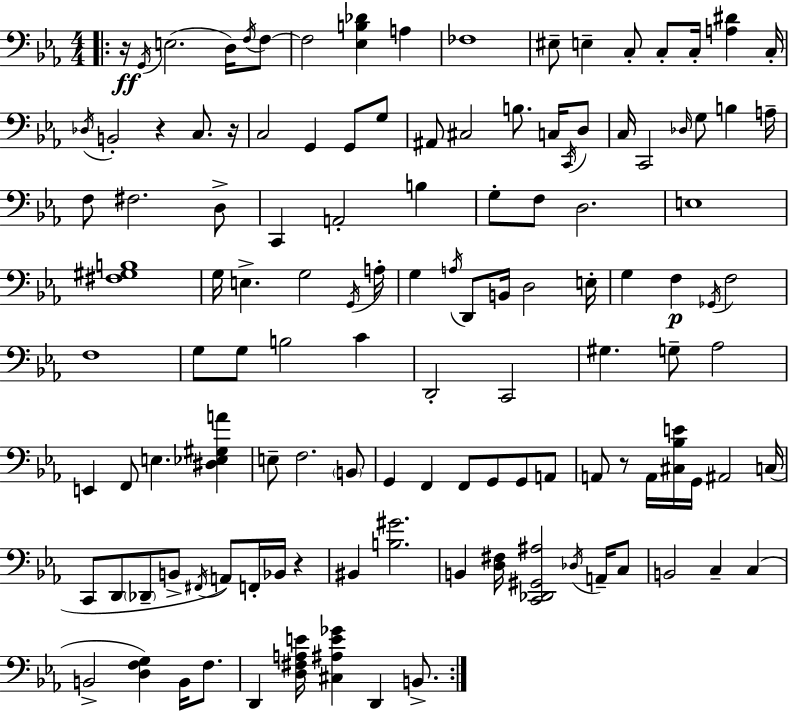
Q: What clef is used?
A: bass